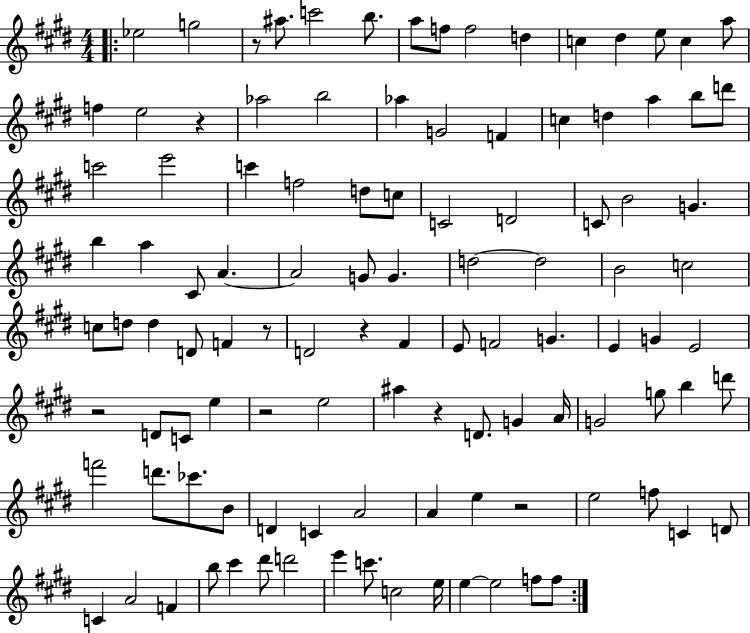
Eb5/h G5/h R/e A#5/e. C6/h B5/e. A5/e F5/e F5/h D5/q C5/q D#5/q E5/e C5/q A5/e F5/q E5/h R/q Ab5/h B5/h Ab5/q G4/h F4/q C5/q D5/q A5/q B5/e D6/e C6/h E6/h C6/q F5/h D5/e C5/e C4/h D4/h C4/e B4/h G4/q. B5/q A5/q C#4/e A4/q. A4/h G4/e G4/q. D5/h D5/h B4/h C5/h C5/e D5/e D5/q D4/e F4/q R/e D4/h R/q F#4/q E4/e F4/h G4/q. E4/q G4/q E4/h R/h D4/e C4/e E5/q R/h E5/h A#5/q R/q D4/e. G4/q A4/s G4/h G5/e B5/q D6/e F6/h D6/e. Cb6/e. B4/e D4/q C4/q A4/h A4/q E5/q R/h E5/h F5/e C4/q D4/e C4/q A4/h F4/q B5/e C#6/q D#6/e D6/h E6/q C6/e. C5/h E5/s E5/q E5/h F5/e F5/e